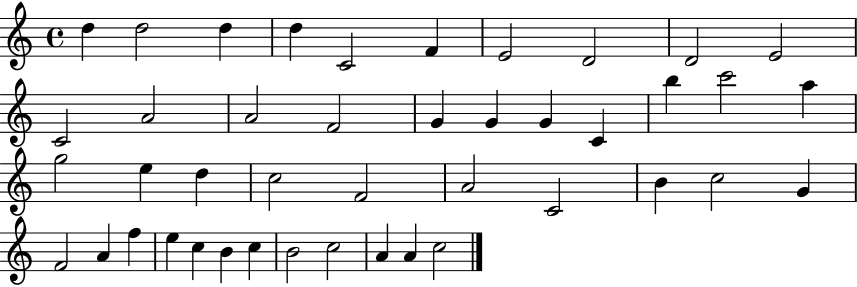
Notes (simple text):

D5/q D5/h D5/q D5/q C4/h F4/q E4/h D4/h D4/h E4/h C4/h A4/h A4/h F4/h G4/q G4/q G4/q C4/q B5/q C6/h A5/q G5/h E5/q D5/q C5/h F4/h A4/h C4/h B4/q C5/h G4/q F4/h A4/q F5/q E5/q C5/q B4/q C5/q B4/h C5/h A4/q A4/q C5/h